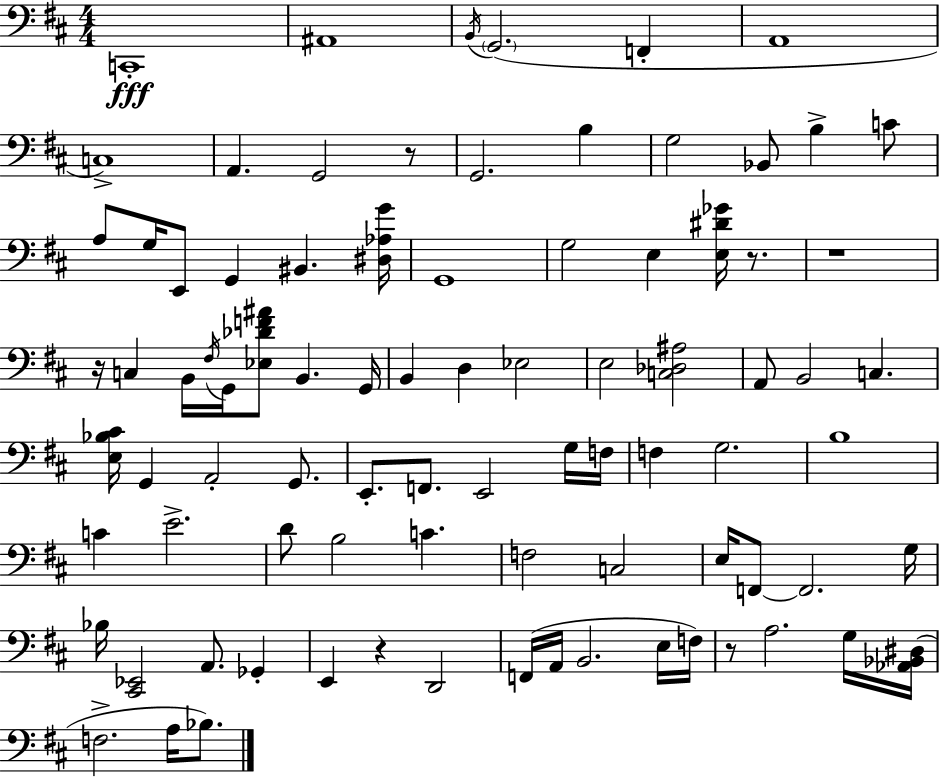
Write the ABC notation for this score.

X:1
T:
M:4/4
L:1/8
K:D clef=bass
!fff!.=C,,8 | ^A,,8 | {/B,,/2} (G,,6 .=F,,2 | A,,8 |
!accent!=C,8) | A,,3 G,,4 z | G,,6 B,2 | G,4 _B,, !accent!=B,2 =C |
A, G,/2 E,, G,,2 ^B,,3 [^D,_A,G]/2 | G,,8 | G,4 E,2 [E,^D_G]/2 z3/2 | z8 |
z/2 =C,2 B,,/2 {/F,/2} G,,/2 [_E,_D=F^A] B,,3 G,,/2 | B,,2 D,2 _E,4 | E,4 [=C,_D,^A,]4 | A,, B,,4 =C,3 |
[E,_B,C]/2 G,,2 .A,,4 G,,3/2 | .E,,3/2 =F,,3/2 E,,4 G,/2 =F,/2 | =F,2 G,6 | B,8 |
=C2 !accent!E6 | D B,4 =C3 | =F,4 =C,4 | E,/2 =F,,- =F,,6 G,/2 |
_B,/2 [C,,_E,,]4 A,,3/2 ._G,,2 | E,,2 z2 D,,4 | (=F,,/2 A,,/2 B,,6 E,/2 =F,/2) | z A,6 G,/2 ([_A,,_B,,^D,]/2 |
!accent!=F,6 A,/2 _B,3/2) |]